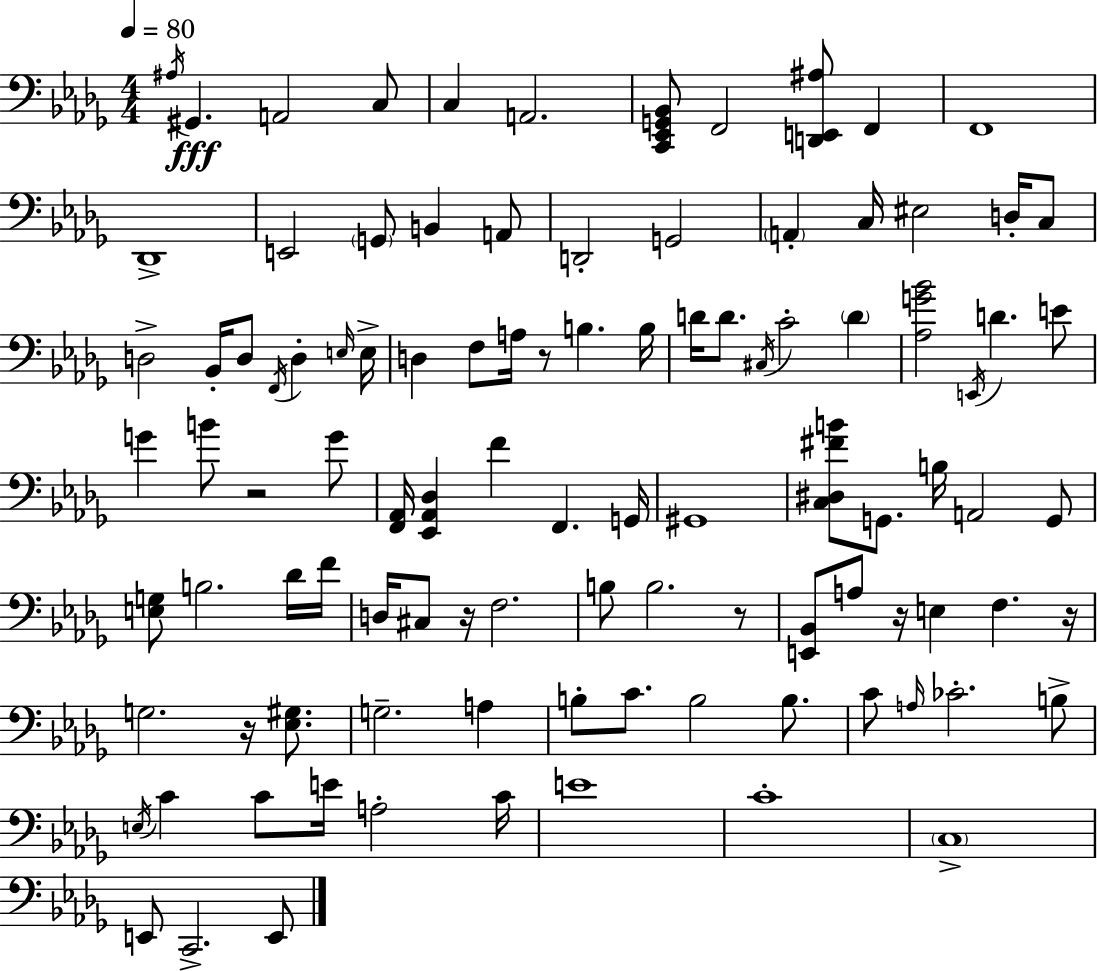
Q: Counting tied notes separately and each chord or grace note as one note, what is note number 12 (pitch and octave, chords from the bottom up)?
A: Db2